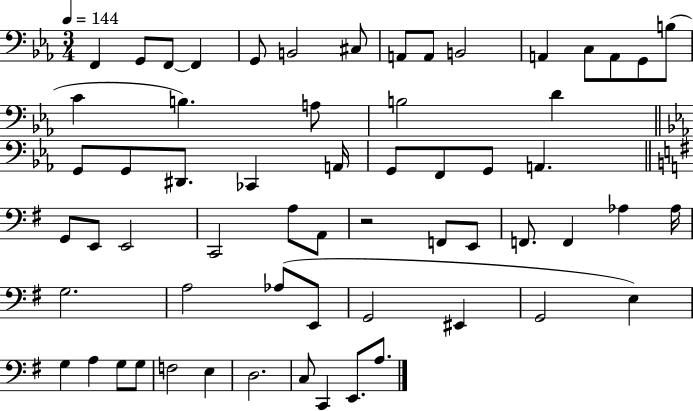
X:1
T:
M:3/4
L:1/8
Q:1/4=144
K:Eb clef=bass
F,,2 G,, F,,- F,,2 | G,, =B,,4 ^C, | =A,, =A,, =B,,4 | =A,,2 C, =A,, G,, (=B, |
C2 =B,3) =A, | =B,4 D2 ||
K:Cm clef=bass
G,, G,, ^D,,3/2 _C,,2 =A,,/2 | G,, F,, G,, =A,,3 ||
K:Em clef=bass
G,, E,, E,,4 | C,,4 A, A,, | z4 =F,, E,, | =F,,3/2 =F,,2 _A,2 _A,/2 |
G,6 | A,4 (_A, E,, | G,,4 ^E,,2 | G,,4 E,2) |
G,2 A,2 G, G, | =F,4 E,2 | D,6 | C, C,,2 E,,3/2 A,3/2 |]